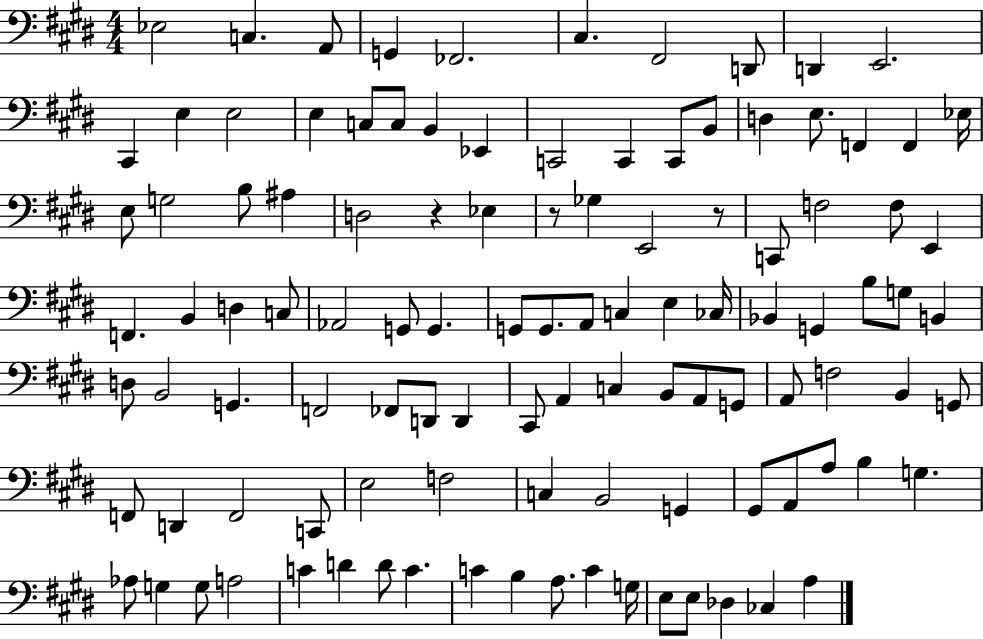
X:1
T:
M:4/4
L:1/8
K:E clef=bass
_E,4 =C,3 A,, | =G,,2 _F,,6 | C,3 F,,4 =D,, | =D,,2 E,,6 |
C,,2 E,2 E,4 | E,2 =C, =C, B,,2 _E,,2 | =C,,4 =C,,2 =C,, B,, | =D,2 E,3/2 =F,,2 =F,,2 _E,/2 |
E, =G,4 B, ^A,2 | =D,4 z2 _E,2 | z _G,2 E,,4 z | =C,, =F,4 =F, E,,2 |
=F,,3 B,,2 =D,2 =C, | _A,,4 =G,, =G,,3 | =G,, =G,,3/2 A,, =C,2 E,2 _C,/2 | _B,,2 =G,,2 =B, =G, =B,,2 |
=D, B,,4 =G,,3 | =F,,4 _F,, =D,, =D,,2 | C,, A,,2 =C,2 B,, A,, =G,, | A,, =F,4 B,,2 =G,, |
=F,, =D,,2 =F,,4 =C,, | E,4 =F,4 | =C,2 B,,4 =G,,2 | G,, A,, A, B,2 =G,3 |
_A, =G,2 =G, =A,4 | =C2 =D2 =D =C3 | =C2 B,2 A,3/2 =C2 =G,/2 | E, E, _D,2 _C,2 A,2 |]